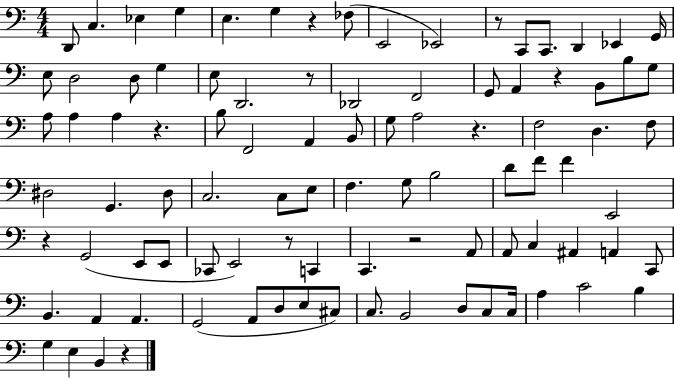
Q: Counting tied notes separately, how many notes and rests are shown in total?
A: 94